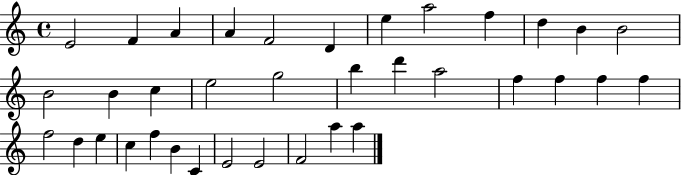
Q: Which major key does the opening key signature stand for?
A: C major